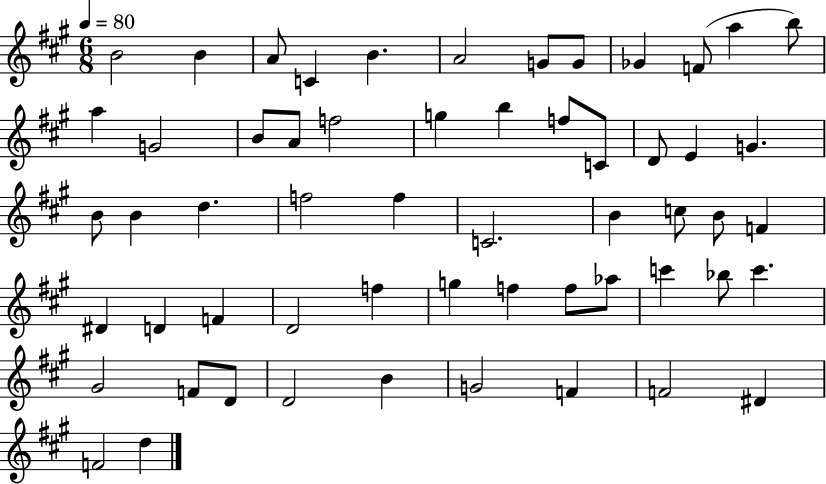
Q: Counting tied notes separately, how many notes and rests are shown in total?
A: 57